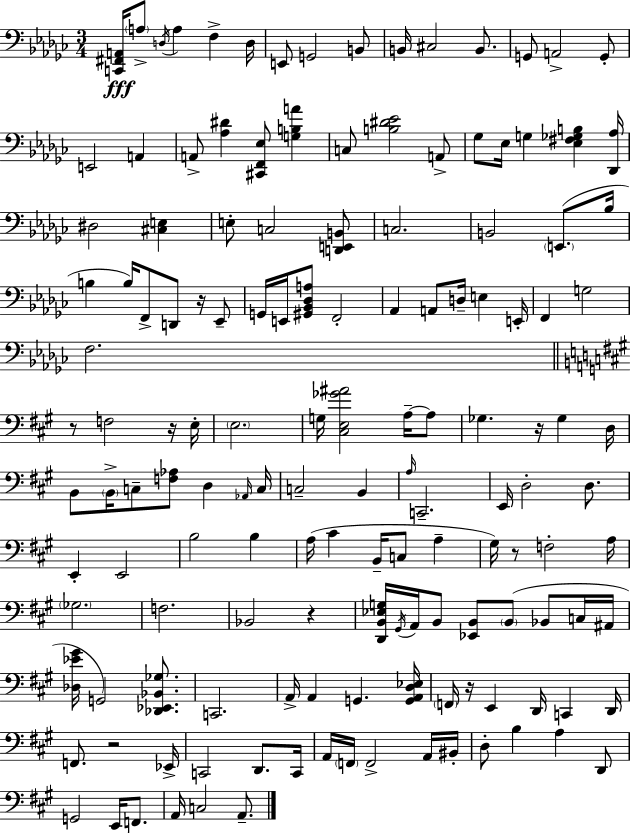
[C2,F#2,A2]/s A3/e {D3/s} A3/q F3/q D3/s E2/e G2/h B2/e B2/s C#3/h B2/e. G2/e A2/h G2/e E2/h A2/q A2/e [Ab3,D#4]/q [C#2,F2,Eb3]/e [G3,B3,A4]/q C3/e [B3,D#4,Eb4]/h A2/e Gb3/e Eb3/s G3/q [Eb3,F#3,Gb3,B3]/q [Db2,Ab3]/s D#3/h [C#3,E3]/q E3/e C3/h [D2,E2,B2]/e C3/h. B2/h E2/e. Bb3/s B3/q B3/s F2/e D2/e R/s Eb2/e G2/s E2/s [G#2,Bb2,Db3,A3]/e F2/h Ab2/q A2/e D3/s E3/q E2/s F2/q G3/h F3/h. R/e F3/h R/s E3/s E3/h. G3/s [C#3,E3,Gb4,A#4]/h A3/s A3/e Gb3/q. R/s Gb3/q D3/s B2/e B2/s C3/e [F3,Ab3]/e D3/q {Ab2/s} C3/s C3/h B2/q {A3/s} C2/h. E2/s D3/h D3/e. E2/q E2/h B3/h B3/q A3/s C#4/q B2/s C3/e A3/q G#3/s R/e F3/h A3/s Gb3/h. F3/h. Bb2/h R/q [D2,B2,Eb3,G3]/s {G#2/s} A2/s B2/e [Eb2,B2]/e B2/e Bb2/e C3/s A#2/s [Db3,Eb4,G#4]/s G2/h [Db2,Eb2,Bb2,Gb3]/e. C2/h. A2/s A2/q G2/q. [G2,A2,D3,Eb3]/s F2/s R/s E2/q D2/s C2/q D2/s F2/e. R/h Eb2/s C2/h D2/e. C2/s A2/s F2/s F2/h A2/s B#2/s D3/e B3/q A3/q D2/e G2/h E2/s F2/e. A2/s C3/h A2/e.